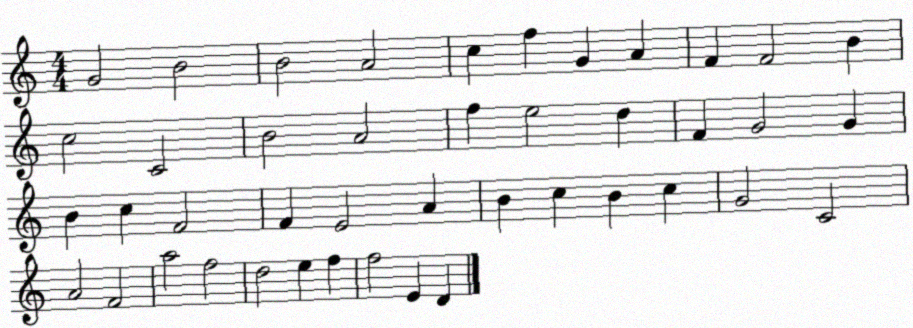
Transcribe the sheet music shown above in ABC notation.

X:1
T:
M:4/4
L:1/8
K:C
G4 B4 | B4 A4 | c2 f2 G2 A2 | F2 F4 B2 |
c4 C4 | B4 A4 | f2 e4 d2 | F2 G4 G2 |
B2 c2 F4 | F2 E4 A2 | B2 c2 B2 c2 | G4 C4 |
A4 F4 | a4 f4 | d4 e2 f2 | f4 E2 D2 |]